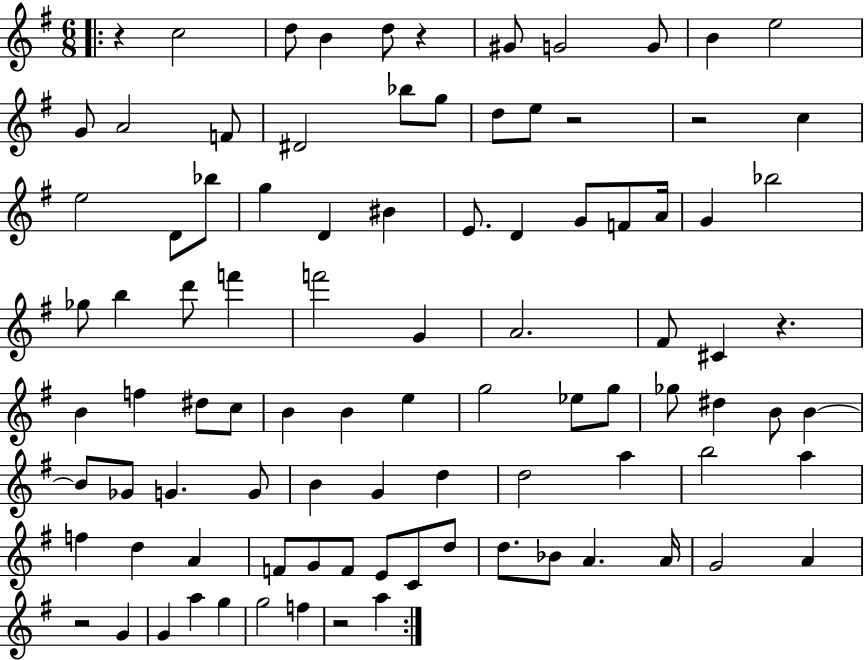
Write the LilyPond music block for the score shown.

{
  \clef treble
  \numericTimeSignature
  \time 6/8
  \key g \major
  \repeat volta 2 { \bar ".|:" r4 c''2 | d''8 b'4 d''8 r4 | gis'8 g'2 g'8 | b'4 e''2 | \break g'8 a'2 f'8 | dis'2 bes''8 g''8 | d''8 e''8 r2 | r2 c''4 | \break e''2 d'8 bes''8 | g''4 d'4 bis'4 | e'8. d'4 g'8 f'8 a'16 | g'4 bes''2 | \break ges''8 b''4 d'''8 f'''4 | f'''2 g'4 | a'2. | fis'8 cis'4 r4. | \break b'4 f''4 dis''8 c''8 | b'4 b'4 e''4 | g''2 ees''8 g''8 | ges''8 dis''4 b'8 b'4~ | \break b'8 ges'8 g'4. g'8 | b'4 g'4 d''4 | d''2 a''4 | b''2 a''4 | \break f''4 d''4 a'4 | f'8 g'8 f'8 e'8 c'8 d''8 | d''8. bes'8 a'4. a'16 | g'2 a'4 | \break r2 g'4 | g'4 a''4 g''4 | g''2 f''4 | r2 a''4 | \break }
}